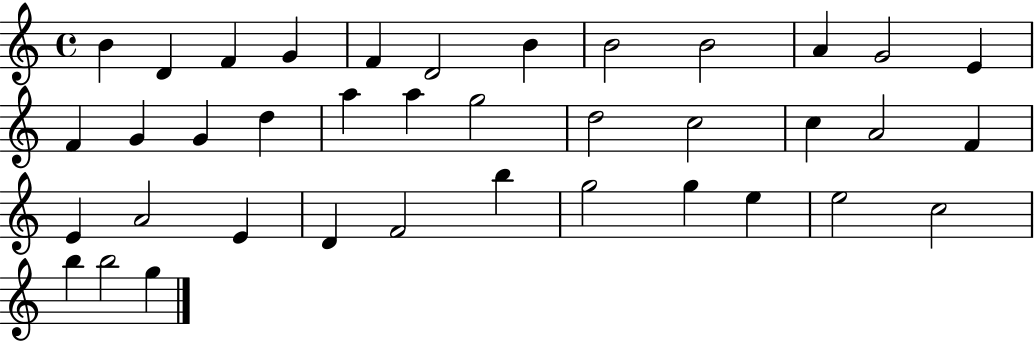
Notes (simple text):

B4/q D4/q F4/q G4/q F4/q D4/h B4/q B4/h B4/h A4/q G4/h E4/q F4/q G4/q G4/q D5/q A5/q A5/q G5/h D5/h C5/h C5/q A4/h F4/q E4/q A4/h E4/q D4/q F4/h B5/q G5/h G5/q E5/q E5/h C5/h B5/q B5/h G5/q